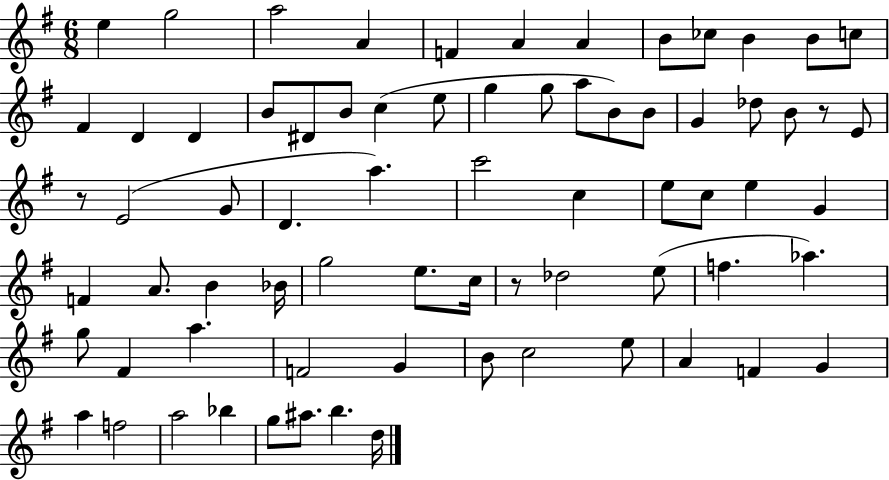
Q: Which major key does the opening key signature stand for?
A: G major